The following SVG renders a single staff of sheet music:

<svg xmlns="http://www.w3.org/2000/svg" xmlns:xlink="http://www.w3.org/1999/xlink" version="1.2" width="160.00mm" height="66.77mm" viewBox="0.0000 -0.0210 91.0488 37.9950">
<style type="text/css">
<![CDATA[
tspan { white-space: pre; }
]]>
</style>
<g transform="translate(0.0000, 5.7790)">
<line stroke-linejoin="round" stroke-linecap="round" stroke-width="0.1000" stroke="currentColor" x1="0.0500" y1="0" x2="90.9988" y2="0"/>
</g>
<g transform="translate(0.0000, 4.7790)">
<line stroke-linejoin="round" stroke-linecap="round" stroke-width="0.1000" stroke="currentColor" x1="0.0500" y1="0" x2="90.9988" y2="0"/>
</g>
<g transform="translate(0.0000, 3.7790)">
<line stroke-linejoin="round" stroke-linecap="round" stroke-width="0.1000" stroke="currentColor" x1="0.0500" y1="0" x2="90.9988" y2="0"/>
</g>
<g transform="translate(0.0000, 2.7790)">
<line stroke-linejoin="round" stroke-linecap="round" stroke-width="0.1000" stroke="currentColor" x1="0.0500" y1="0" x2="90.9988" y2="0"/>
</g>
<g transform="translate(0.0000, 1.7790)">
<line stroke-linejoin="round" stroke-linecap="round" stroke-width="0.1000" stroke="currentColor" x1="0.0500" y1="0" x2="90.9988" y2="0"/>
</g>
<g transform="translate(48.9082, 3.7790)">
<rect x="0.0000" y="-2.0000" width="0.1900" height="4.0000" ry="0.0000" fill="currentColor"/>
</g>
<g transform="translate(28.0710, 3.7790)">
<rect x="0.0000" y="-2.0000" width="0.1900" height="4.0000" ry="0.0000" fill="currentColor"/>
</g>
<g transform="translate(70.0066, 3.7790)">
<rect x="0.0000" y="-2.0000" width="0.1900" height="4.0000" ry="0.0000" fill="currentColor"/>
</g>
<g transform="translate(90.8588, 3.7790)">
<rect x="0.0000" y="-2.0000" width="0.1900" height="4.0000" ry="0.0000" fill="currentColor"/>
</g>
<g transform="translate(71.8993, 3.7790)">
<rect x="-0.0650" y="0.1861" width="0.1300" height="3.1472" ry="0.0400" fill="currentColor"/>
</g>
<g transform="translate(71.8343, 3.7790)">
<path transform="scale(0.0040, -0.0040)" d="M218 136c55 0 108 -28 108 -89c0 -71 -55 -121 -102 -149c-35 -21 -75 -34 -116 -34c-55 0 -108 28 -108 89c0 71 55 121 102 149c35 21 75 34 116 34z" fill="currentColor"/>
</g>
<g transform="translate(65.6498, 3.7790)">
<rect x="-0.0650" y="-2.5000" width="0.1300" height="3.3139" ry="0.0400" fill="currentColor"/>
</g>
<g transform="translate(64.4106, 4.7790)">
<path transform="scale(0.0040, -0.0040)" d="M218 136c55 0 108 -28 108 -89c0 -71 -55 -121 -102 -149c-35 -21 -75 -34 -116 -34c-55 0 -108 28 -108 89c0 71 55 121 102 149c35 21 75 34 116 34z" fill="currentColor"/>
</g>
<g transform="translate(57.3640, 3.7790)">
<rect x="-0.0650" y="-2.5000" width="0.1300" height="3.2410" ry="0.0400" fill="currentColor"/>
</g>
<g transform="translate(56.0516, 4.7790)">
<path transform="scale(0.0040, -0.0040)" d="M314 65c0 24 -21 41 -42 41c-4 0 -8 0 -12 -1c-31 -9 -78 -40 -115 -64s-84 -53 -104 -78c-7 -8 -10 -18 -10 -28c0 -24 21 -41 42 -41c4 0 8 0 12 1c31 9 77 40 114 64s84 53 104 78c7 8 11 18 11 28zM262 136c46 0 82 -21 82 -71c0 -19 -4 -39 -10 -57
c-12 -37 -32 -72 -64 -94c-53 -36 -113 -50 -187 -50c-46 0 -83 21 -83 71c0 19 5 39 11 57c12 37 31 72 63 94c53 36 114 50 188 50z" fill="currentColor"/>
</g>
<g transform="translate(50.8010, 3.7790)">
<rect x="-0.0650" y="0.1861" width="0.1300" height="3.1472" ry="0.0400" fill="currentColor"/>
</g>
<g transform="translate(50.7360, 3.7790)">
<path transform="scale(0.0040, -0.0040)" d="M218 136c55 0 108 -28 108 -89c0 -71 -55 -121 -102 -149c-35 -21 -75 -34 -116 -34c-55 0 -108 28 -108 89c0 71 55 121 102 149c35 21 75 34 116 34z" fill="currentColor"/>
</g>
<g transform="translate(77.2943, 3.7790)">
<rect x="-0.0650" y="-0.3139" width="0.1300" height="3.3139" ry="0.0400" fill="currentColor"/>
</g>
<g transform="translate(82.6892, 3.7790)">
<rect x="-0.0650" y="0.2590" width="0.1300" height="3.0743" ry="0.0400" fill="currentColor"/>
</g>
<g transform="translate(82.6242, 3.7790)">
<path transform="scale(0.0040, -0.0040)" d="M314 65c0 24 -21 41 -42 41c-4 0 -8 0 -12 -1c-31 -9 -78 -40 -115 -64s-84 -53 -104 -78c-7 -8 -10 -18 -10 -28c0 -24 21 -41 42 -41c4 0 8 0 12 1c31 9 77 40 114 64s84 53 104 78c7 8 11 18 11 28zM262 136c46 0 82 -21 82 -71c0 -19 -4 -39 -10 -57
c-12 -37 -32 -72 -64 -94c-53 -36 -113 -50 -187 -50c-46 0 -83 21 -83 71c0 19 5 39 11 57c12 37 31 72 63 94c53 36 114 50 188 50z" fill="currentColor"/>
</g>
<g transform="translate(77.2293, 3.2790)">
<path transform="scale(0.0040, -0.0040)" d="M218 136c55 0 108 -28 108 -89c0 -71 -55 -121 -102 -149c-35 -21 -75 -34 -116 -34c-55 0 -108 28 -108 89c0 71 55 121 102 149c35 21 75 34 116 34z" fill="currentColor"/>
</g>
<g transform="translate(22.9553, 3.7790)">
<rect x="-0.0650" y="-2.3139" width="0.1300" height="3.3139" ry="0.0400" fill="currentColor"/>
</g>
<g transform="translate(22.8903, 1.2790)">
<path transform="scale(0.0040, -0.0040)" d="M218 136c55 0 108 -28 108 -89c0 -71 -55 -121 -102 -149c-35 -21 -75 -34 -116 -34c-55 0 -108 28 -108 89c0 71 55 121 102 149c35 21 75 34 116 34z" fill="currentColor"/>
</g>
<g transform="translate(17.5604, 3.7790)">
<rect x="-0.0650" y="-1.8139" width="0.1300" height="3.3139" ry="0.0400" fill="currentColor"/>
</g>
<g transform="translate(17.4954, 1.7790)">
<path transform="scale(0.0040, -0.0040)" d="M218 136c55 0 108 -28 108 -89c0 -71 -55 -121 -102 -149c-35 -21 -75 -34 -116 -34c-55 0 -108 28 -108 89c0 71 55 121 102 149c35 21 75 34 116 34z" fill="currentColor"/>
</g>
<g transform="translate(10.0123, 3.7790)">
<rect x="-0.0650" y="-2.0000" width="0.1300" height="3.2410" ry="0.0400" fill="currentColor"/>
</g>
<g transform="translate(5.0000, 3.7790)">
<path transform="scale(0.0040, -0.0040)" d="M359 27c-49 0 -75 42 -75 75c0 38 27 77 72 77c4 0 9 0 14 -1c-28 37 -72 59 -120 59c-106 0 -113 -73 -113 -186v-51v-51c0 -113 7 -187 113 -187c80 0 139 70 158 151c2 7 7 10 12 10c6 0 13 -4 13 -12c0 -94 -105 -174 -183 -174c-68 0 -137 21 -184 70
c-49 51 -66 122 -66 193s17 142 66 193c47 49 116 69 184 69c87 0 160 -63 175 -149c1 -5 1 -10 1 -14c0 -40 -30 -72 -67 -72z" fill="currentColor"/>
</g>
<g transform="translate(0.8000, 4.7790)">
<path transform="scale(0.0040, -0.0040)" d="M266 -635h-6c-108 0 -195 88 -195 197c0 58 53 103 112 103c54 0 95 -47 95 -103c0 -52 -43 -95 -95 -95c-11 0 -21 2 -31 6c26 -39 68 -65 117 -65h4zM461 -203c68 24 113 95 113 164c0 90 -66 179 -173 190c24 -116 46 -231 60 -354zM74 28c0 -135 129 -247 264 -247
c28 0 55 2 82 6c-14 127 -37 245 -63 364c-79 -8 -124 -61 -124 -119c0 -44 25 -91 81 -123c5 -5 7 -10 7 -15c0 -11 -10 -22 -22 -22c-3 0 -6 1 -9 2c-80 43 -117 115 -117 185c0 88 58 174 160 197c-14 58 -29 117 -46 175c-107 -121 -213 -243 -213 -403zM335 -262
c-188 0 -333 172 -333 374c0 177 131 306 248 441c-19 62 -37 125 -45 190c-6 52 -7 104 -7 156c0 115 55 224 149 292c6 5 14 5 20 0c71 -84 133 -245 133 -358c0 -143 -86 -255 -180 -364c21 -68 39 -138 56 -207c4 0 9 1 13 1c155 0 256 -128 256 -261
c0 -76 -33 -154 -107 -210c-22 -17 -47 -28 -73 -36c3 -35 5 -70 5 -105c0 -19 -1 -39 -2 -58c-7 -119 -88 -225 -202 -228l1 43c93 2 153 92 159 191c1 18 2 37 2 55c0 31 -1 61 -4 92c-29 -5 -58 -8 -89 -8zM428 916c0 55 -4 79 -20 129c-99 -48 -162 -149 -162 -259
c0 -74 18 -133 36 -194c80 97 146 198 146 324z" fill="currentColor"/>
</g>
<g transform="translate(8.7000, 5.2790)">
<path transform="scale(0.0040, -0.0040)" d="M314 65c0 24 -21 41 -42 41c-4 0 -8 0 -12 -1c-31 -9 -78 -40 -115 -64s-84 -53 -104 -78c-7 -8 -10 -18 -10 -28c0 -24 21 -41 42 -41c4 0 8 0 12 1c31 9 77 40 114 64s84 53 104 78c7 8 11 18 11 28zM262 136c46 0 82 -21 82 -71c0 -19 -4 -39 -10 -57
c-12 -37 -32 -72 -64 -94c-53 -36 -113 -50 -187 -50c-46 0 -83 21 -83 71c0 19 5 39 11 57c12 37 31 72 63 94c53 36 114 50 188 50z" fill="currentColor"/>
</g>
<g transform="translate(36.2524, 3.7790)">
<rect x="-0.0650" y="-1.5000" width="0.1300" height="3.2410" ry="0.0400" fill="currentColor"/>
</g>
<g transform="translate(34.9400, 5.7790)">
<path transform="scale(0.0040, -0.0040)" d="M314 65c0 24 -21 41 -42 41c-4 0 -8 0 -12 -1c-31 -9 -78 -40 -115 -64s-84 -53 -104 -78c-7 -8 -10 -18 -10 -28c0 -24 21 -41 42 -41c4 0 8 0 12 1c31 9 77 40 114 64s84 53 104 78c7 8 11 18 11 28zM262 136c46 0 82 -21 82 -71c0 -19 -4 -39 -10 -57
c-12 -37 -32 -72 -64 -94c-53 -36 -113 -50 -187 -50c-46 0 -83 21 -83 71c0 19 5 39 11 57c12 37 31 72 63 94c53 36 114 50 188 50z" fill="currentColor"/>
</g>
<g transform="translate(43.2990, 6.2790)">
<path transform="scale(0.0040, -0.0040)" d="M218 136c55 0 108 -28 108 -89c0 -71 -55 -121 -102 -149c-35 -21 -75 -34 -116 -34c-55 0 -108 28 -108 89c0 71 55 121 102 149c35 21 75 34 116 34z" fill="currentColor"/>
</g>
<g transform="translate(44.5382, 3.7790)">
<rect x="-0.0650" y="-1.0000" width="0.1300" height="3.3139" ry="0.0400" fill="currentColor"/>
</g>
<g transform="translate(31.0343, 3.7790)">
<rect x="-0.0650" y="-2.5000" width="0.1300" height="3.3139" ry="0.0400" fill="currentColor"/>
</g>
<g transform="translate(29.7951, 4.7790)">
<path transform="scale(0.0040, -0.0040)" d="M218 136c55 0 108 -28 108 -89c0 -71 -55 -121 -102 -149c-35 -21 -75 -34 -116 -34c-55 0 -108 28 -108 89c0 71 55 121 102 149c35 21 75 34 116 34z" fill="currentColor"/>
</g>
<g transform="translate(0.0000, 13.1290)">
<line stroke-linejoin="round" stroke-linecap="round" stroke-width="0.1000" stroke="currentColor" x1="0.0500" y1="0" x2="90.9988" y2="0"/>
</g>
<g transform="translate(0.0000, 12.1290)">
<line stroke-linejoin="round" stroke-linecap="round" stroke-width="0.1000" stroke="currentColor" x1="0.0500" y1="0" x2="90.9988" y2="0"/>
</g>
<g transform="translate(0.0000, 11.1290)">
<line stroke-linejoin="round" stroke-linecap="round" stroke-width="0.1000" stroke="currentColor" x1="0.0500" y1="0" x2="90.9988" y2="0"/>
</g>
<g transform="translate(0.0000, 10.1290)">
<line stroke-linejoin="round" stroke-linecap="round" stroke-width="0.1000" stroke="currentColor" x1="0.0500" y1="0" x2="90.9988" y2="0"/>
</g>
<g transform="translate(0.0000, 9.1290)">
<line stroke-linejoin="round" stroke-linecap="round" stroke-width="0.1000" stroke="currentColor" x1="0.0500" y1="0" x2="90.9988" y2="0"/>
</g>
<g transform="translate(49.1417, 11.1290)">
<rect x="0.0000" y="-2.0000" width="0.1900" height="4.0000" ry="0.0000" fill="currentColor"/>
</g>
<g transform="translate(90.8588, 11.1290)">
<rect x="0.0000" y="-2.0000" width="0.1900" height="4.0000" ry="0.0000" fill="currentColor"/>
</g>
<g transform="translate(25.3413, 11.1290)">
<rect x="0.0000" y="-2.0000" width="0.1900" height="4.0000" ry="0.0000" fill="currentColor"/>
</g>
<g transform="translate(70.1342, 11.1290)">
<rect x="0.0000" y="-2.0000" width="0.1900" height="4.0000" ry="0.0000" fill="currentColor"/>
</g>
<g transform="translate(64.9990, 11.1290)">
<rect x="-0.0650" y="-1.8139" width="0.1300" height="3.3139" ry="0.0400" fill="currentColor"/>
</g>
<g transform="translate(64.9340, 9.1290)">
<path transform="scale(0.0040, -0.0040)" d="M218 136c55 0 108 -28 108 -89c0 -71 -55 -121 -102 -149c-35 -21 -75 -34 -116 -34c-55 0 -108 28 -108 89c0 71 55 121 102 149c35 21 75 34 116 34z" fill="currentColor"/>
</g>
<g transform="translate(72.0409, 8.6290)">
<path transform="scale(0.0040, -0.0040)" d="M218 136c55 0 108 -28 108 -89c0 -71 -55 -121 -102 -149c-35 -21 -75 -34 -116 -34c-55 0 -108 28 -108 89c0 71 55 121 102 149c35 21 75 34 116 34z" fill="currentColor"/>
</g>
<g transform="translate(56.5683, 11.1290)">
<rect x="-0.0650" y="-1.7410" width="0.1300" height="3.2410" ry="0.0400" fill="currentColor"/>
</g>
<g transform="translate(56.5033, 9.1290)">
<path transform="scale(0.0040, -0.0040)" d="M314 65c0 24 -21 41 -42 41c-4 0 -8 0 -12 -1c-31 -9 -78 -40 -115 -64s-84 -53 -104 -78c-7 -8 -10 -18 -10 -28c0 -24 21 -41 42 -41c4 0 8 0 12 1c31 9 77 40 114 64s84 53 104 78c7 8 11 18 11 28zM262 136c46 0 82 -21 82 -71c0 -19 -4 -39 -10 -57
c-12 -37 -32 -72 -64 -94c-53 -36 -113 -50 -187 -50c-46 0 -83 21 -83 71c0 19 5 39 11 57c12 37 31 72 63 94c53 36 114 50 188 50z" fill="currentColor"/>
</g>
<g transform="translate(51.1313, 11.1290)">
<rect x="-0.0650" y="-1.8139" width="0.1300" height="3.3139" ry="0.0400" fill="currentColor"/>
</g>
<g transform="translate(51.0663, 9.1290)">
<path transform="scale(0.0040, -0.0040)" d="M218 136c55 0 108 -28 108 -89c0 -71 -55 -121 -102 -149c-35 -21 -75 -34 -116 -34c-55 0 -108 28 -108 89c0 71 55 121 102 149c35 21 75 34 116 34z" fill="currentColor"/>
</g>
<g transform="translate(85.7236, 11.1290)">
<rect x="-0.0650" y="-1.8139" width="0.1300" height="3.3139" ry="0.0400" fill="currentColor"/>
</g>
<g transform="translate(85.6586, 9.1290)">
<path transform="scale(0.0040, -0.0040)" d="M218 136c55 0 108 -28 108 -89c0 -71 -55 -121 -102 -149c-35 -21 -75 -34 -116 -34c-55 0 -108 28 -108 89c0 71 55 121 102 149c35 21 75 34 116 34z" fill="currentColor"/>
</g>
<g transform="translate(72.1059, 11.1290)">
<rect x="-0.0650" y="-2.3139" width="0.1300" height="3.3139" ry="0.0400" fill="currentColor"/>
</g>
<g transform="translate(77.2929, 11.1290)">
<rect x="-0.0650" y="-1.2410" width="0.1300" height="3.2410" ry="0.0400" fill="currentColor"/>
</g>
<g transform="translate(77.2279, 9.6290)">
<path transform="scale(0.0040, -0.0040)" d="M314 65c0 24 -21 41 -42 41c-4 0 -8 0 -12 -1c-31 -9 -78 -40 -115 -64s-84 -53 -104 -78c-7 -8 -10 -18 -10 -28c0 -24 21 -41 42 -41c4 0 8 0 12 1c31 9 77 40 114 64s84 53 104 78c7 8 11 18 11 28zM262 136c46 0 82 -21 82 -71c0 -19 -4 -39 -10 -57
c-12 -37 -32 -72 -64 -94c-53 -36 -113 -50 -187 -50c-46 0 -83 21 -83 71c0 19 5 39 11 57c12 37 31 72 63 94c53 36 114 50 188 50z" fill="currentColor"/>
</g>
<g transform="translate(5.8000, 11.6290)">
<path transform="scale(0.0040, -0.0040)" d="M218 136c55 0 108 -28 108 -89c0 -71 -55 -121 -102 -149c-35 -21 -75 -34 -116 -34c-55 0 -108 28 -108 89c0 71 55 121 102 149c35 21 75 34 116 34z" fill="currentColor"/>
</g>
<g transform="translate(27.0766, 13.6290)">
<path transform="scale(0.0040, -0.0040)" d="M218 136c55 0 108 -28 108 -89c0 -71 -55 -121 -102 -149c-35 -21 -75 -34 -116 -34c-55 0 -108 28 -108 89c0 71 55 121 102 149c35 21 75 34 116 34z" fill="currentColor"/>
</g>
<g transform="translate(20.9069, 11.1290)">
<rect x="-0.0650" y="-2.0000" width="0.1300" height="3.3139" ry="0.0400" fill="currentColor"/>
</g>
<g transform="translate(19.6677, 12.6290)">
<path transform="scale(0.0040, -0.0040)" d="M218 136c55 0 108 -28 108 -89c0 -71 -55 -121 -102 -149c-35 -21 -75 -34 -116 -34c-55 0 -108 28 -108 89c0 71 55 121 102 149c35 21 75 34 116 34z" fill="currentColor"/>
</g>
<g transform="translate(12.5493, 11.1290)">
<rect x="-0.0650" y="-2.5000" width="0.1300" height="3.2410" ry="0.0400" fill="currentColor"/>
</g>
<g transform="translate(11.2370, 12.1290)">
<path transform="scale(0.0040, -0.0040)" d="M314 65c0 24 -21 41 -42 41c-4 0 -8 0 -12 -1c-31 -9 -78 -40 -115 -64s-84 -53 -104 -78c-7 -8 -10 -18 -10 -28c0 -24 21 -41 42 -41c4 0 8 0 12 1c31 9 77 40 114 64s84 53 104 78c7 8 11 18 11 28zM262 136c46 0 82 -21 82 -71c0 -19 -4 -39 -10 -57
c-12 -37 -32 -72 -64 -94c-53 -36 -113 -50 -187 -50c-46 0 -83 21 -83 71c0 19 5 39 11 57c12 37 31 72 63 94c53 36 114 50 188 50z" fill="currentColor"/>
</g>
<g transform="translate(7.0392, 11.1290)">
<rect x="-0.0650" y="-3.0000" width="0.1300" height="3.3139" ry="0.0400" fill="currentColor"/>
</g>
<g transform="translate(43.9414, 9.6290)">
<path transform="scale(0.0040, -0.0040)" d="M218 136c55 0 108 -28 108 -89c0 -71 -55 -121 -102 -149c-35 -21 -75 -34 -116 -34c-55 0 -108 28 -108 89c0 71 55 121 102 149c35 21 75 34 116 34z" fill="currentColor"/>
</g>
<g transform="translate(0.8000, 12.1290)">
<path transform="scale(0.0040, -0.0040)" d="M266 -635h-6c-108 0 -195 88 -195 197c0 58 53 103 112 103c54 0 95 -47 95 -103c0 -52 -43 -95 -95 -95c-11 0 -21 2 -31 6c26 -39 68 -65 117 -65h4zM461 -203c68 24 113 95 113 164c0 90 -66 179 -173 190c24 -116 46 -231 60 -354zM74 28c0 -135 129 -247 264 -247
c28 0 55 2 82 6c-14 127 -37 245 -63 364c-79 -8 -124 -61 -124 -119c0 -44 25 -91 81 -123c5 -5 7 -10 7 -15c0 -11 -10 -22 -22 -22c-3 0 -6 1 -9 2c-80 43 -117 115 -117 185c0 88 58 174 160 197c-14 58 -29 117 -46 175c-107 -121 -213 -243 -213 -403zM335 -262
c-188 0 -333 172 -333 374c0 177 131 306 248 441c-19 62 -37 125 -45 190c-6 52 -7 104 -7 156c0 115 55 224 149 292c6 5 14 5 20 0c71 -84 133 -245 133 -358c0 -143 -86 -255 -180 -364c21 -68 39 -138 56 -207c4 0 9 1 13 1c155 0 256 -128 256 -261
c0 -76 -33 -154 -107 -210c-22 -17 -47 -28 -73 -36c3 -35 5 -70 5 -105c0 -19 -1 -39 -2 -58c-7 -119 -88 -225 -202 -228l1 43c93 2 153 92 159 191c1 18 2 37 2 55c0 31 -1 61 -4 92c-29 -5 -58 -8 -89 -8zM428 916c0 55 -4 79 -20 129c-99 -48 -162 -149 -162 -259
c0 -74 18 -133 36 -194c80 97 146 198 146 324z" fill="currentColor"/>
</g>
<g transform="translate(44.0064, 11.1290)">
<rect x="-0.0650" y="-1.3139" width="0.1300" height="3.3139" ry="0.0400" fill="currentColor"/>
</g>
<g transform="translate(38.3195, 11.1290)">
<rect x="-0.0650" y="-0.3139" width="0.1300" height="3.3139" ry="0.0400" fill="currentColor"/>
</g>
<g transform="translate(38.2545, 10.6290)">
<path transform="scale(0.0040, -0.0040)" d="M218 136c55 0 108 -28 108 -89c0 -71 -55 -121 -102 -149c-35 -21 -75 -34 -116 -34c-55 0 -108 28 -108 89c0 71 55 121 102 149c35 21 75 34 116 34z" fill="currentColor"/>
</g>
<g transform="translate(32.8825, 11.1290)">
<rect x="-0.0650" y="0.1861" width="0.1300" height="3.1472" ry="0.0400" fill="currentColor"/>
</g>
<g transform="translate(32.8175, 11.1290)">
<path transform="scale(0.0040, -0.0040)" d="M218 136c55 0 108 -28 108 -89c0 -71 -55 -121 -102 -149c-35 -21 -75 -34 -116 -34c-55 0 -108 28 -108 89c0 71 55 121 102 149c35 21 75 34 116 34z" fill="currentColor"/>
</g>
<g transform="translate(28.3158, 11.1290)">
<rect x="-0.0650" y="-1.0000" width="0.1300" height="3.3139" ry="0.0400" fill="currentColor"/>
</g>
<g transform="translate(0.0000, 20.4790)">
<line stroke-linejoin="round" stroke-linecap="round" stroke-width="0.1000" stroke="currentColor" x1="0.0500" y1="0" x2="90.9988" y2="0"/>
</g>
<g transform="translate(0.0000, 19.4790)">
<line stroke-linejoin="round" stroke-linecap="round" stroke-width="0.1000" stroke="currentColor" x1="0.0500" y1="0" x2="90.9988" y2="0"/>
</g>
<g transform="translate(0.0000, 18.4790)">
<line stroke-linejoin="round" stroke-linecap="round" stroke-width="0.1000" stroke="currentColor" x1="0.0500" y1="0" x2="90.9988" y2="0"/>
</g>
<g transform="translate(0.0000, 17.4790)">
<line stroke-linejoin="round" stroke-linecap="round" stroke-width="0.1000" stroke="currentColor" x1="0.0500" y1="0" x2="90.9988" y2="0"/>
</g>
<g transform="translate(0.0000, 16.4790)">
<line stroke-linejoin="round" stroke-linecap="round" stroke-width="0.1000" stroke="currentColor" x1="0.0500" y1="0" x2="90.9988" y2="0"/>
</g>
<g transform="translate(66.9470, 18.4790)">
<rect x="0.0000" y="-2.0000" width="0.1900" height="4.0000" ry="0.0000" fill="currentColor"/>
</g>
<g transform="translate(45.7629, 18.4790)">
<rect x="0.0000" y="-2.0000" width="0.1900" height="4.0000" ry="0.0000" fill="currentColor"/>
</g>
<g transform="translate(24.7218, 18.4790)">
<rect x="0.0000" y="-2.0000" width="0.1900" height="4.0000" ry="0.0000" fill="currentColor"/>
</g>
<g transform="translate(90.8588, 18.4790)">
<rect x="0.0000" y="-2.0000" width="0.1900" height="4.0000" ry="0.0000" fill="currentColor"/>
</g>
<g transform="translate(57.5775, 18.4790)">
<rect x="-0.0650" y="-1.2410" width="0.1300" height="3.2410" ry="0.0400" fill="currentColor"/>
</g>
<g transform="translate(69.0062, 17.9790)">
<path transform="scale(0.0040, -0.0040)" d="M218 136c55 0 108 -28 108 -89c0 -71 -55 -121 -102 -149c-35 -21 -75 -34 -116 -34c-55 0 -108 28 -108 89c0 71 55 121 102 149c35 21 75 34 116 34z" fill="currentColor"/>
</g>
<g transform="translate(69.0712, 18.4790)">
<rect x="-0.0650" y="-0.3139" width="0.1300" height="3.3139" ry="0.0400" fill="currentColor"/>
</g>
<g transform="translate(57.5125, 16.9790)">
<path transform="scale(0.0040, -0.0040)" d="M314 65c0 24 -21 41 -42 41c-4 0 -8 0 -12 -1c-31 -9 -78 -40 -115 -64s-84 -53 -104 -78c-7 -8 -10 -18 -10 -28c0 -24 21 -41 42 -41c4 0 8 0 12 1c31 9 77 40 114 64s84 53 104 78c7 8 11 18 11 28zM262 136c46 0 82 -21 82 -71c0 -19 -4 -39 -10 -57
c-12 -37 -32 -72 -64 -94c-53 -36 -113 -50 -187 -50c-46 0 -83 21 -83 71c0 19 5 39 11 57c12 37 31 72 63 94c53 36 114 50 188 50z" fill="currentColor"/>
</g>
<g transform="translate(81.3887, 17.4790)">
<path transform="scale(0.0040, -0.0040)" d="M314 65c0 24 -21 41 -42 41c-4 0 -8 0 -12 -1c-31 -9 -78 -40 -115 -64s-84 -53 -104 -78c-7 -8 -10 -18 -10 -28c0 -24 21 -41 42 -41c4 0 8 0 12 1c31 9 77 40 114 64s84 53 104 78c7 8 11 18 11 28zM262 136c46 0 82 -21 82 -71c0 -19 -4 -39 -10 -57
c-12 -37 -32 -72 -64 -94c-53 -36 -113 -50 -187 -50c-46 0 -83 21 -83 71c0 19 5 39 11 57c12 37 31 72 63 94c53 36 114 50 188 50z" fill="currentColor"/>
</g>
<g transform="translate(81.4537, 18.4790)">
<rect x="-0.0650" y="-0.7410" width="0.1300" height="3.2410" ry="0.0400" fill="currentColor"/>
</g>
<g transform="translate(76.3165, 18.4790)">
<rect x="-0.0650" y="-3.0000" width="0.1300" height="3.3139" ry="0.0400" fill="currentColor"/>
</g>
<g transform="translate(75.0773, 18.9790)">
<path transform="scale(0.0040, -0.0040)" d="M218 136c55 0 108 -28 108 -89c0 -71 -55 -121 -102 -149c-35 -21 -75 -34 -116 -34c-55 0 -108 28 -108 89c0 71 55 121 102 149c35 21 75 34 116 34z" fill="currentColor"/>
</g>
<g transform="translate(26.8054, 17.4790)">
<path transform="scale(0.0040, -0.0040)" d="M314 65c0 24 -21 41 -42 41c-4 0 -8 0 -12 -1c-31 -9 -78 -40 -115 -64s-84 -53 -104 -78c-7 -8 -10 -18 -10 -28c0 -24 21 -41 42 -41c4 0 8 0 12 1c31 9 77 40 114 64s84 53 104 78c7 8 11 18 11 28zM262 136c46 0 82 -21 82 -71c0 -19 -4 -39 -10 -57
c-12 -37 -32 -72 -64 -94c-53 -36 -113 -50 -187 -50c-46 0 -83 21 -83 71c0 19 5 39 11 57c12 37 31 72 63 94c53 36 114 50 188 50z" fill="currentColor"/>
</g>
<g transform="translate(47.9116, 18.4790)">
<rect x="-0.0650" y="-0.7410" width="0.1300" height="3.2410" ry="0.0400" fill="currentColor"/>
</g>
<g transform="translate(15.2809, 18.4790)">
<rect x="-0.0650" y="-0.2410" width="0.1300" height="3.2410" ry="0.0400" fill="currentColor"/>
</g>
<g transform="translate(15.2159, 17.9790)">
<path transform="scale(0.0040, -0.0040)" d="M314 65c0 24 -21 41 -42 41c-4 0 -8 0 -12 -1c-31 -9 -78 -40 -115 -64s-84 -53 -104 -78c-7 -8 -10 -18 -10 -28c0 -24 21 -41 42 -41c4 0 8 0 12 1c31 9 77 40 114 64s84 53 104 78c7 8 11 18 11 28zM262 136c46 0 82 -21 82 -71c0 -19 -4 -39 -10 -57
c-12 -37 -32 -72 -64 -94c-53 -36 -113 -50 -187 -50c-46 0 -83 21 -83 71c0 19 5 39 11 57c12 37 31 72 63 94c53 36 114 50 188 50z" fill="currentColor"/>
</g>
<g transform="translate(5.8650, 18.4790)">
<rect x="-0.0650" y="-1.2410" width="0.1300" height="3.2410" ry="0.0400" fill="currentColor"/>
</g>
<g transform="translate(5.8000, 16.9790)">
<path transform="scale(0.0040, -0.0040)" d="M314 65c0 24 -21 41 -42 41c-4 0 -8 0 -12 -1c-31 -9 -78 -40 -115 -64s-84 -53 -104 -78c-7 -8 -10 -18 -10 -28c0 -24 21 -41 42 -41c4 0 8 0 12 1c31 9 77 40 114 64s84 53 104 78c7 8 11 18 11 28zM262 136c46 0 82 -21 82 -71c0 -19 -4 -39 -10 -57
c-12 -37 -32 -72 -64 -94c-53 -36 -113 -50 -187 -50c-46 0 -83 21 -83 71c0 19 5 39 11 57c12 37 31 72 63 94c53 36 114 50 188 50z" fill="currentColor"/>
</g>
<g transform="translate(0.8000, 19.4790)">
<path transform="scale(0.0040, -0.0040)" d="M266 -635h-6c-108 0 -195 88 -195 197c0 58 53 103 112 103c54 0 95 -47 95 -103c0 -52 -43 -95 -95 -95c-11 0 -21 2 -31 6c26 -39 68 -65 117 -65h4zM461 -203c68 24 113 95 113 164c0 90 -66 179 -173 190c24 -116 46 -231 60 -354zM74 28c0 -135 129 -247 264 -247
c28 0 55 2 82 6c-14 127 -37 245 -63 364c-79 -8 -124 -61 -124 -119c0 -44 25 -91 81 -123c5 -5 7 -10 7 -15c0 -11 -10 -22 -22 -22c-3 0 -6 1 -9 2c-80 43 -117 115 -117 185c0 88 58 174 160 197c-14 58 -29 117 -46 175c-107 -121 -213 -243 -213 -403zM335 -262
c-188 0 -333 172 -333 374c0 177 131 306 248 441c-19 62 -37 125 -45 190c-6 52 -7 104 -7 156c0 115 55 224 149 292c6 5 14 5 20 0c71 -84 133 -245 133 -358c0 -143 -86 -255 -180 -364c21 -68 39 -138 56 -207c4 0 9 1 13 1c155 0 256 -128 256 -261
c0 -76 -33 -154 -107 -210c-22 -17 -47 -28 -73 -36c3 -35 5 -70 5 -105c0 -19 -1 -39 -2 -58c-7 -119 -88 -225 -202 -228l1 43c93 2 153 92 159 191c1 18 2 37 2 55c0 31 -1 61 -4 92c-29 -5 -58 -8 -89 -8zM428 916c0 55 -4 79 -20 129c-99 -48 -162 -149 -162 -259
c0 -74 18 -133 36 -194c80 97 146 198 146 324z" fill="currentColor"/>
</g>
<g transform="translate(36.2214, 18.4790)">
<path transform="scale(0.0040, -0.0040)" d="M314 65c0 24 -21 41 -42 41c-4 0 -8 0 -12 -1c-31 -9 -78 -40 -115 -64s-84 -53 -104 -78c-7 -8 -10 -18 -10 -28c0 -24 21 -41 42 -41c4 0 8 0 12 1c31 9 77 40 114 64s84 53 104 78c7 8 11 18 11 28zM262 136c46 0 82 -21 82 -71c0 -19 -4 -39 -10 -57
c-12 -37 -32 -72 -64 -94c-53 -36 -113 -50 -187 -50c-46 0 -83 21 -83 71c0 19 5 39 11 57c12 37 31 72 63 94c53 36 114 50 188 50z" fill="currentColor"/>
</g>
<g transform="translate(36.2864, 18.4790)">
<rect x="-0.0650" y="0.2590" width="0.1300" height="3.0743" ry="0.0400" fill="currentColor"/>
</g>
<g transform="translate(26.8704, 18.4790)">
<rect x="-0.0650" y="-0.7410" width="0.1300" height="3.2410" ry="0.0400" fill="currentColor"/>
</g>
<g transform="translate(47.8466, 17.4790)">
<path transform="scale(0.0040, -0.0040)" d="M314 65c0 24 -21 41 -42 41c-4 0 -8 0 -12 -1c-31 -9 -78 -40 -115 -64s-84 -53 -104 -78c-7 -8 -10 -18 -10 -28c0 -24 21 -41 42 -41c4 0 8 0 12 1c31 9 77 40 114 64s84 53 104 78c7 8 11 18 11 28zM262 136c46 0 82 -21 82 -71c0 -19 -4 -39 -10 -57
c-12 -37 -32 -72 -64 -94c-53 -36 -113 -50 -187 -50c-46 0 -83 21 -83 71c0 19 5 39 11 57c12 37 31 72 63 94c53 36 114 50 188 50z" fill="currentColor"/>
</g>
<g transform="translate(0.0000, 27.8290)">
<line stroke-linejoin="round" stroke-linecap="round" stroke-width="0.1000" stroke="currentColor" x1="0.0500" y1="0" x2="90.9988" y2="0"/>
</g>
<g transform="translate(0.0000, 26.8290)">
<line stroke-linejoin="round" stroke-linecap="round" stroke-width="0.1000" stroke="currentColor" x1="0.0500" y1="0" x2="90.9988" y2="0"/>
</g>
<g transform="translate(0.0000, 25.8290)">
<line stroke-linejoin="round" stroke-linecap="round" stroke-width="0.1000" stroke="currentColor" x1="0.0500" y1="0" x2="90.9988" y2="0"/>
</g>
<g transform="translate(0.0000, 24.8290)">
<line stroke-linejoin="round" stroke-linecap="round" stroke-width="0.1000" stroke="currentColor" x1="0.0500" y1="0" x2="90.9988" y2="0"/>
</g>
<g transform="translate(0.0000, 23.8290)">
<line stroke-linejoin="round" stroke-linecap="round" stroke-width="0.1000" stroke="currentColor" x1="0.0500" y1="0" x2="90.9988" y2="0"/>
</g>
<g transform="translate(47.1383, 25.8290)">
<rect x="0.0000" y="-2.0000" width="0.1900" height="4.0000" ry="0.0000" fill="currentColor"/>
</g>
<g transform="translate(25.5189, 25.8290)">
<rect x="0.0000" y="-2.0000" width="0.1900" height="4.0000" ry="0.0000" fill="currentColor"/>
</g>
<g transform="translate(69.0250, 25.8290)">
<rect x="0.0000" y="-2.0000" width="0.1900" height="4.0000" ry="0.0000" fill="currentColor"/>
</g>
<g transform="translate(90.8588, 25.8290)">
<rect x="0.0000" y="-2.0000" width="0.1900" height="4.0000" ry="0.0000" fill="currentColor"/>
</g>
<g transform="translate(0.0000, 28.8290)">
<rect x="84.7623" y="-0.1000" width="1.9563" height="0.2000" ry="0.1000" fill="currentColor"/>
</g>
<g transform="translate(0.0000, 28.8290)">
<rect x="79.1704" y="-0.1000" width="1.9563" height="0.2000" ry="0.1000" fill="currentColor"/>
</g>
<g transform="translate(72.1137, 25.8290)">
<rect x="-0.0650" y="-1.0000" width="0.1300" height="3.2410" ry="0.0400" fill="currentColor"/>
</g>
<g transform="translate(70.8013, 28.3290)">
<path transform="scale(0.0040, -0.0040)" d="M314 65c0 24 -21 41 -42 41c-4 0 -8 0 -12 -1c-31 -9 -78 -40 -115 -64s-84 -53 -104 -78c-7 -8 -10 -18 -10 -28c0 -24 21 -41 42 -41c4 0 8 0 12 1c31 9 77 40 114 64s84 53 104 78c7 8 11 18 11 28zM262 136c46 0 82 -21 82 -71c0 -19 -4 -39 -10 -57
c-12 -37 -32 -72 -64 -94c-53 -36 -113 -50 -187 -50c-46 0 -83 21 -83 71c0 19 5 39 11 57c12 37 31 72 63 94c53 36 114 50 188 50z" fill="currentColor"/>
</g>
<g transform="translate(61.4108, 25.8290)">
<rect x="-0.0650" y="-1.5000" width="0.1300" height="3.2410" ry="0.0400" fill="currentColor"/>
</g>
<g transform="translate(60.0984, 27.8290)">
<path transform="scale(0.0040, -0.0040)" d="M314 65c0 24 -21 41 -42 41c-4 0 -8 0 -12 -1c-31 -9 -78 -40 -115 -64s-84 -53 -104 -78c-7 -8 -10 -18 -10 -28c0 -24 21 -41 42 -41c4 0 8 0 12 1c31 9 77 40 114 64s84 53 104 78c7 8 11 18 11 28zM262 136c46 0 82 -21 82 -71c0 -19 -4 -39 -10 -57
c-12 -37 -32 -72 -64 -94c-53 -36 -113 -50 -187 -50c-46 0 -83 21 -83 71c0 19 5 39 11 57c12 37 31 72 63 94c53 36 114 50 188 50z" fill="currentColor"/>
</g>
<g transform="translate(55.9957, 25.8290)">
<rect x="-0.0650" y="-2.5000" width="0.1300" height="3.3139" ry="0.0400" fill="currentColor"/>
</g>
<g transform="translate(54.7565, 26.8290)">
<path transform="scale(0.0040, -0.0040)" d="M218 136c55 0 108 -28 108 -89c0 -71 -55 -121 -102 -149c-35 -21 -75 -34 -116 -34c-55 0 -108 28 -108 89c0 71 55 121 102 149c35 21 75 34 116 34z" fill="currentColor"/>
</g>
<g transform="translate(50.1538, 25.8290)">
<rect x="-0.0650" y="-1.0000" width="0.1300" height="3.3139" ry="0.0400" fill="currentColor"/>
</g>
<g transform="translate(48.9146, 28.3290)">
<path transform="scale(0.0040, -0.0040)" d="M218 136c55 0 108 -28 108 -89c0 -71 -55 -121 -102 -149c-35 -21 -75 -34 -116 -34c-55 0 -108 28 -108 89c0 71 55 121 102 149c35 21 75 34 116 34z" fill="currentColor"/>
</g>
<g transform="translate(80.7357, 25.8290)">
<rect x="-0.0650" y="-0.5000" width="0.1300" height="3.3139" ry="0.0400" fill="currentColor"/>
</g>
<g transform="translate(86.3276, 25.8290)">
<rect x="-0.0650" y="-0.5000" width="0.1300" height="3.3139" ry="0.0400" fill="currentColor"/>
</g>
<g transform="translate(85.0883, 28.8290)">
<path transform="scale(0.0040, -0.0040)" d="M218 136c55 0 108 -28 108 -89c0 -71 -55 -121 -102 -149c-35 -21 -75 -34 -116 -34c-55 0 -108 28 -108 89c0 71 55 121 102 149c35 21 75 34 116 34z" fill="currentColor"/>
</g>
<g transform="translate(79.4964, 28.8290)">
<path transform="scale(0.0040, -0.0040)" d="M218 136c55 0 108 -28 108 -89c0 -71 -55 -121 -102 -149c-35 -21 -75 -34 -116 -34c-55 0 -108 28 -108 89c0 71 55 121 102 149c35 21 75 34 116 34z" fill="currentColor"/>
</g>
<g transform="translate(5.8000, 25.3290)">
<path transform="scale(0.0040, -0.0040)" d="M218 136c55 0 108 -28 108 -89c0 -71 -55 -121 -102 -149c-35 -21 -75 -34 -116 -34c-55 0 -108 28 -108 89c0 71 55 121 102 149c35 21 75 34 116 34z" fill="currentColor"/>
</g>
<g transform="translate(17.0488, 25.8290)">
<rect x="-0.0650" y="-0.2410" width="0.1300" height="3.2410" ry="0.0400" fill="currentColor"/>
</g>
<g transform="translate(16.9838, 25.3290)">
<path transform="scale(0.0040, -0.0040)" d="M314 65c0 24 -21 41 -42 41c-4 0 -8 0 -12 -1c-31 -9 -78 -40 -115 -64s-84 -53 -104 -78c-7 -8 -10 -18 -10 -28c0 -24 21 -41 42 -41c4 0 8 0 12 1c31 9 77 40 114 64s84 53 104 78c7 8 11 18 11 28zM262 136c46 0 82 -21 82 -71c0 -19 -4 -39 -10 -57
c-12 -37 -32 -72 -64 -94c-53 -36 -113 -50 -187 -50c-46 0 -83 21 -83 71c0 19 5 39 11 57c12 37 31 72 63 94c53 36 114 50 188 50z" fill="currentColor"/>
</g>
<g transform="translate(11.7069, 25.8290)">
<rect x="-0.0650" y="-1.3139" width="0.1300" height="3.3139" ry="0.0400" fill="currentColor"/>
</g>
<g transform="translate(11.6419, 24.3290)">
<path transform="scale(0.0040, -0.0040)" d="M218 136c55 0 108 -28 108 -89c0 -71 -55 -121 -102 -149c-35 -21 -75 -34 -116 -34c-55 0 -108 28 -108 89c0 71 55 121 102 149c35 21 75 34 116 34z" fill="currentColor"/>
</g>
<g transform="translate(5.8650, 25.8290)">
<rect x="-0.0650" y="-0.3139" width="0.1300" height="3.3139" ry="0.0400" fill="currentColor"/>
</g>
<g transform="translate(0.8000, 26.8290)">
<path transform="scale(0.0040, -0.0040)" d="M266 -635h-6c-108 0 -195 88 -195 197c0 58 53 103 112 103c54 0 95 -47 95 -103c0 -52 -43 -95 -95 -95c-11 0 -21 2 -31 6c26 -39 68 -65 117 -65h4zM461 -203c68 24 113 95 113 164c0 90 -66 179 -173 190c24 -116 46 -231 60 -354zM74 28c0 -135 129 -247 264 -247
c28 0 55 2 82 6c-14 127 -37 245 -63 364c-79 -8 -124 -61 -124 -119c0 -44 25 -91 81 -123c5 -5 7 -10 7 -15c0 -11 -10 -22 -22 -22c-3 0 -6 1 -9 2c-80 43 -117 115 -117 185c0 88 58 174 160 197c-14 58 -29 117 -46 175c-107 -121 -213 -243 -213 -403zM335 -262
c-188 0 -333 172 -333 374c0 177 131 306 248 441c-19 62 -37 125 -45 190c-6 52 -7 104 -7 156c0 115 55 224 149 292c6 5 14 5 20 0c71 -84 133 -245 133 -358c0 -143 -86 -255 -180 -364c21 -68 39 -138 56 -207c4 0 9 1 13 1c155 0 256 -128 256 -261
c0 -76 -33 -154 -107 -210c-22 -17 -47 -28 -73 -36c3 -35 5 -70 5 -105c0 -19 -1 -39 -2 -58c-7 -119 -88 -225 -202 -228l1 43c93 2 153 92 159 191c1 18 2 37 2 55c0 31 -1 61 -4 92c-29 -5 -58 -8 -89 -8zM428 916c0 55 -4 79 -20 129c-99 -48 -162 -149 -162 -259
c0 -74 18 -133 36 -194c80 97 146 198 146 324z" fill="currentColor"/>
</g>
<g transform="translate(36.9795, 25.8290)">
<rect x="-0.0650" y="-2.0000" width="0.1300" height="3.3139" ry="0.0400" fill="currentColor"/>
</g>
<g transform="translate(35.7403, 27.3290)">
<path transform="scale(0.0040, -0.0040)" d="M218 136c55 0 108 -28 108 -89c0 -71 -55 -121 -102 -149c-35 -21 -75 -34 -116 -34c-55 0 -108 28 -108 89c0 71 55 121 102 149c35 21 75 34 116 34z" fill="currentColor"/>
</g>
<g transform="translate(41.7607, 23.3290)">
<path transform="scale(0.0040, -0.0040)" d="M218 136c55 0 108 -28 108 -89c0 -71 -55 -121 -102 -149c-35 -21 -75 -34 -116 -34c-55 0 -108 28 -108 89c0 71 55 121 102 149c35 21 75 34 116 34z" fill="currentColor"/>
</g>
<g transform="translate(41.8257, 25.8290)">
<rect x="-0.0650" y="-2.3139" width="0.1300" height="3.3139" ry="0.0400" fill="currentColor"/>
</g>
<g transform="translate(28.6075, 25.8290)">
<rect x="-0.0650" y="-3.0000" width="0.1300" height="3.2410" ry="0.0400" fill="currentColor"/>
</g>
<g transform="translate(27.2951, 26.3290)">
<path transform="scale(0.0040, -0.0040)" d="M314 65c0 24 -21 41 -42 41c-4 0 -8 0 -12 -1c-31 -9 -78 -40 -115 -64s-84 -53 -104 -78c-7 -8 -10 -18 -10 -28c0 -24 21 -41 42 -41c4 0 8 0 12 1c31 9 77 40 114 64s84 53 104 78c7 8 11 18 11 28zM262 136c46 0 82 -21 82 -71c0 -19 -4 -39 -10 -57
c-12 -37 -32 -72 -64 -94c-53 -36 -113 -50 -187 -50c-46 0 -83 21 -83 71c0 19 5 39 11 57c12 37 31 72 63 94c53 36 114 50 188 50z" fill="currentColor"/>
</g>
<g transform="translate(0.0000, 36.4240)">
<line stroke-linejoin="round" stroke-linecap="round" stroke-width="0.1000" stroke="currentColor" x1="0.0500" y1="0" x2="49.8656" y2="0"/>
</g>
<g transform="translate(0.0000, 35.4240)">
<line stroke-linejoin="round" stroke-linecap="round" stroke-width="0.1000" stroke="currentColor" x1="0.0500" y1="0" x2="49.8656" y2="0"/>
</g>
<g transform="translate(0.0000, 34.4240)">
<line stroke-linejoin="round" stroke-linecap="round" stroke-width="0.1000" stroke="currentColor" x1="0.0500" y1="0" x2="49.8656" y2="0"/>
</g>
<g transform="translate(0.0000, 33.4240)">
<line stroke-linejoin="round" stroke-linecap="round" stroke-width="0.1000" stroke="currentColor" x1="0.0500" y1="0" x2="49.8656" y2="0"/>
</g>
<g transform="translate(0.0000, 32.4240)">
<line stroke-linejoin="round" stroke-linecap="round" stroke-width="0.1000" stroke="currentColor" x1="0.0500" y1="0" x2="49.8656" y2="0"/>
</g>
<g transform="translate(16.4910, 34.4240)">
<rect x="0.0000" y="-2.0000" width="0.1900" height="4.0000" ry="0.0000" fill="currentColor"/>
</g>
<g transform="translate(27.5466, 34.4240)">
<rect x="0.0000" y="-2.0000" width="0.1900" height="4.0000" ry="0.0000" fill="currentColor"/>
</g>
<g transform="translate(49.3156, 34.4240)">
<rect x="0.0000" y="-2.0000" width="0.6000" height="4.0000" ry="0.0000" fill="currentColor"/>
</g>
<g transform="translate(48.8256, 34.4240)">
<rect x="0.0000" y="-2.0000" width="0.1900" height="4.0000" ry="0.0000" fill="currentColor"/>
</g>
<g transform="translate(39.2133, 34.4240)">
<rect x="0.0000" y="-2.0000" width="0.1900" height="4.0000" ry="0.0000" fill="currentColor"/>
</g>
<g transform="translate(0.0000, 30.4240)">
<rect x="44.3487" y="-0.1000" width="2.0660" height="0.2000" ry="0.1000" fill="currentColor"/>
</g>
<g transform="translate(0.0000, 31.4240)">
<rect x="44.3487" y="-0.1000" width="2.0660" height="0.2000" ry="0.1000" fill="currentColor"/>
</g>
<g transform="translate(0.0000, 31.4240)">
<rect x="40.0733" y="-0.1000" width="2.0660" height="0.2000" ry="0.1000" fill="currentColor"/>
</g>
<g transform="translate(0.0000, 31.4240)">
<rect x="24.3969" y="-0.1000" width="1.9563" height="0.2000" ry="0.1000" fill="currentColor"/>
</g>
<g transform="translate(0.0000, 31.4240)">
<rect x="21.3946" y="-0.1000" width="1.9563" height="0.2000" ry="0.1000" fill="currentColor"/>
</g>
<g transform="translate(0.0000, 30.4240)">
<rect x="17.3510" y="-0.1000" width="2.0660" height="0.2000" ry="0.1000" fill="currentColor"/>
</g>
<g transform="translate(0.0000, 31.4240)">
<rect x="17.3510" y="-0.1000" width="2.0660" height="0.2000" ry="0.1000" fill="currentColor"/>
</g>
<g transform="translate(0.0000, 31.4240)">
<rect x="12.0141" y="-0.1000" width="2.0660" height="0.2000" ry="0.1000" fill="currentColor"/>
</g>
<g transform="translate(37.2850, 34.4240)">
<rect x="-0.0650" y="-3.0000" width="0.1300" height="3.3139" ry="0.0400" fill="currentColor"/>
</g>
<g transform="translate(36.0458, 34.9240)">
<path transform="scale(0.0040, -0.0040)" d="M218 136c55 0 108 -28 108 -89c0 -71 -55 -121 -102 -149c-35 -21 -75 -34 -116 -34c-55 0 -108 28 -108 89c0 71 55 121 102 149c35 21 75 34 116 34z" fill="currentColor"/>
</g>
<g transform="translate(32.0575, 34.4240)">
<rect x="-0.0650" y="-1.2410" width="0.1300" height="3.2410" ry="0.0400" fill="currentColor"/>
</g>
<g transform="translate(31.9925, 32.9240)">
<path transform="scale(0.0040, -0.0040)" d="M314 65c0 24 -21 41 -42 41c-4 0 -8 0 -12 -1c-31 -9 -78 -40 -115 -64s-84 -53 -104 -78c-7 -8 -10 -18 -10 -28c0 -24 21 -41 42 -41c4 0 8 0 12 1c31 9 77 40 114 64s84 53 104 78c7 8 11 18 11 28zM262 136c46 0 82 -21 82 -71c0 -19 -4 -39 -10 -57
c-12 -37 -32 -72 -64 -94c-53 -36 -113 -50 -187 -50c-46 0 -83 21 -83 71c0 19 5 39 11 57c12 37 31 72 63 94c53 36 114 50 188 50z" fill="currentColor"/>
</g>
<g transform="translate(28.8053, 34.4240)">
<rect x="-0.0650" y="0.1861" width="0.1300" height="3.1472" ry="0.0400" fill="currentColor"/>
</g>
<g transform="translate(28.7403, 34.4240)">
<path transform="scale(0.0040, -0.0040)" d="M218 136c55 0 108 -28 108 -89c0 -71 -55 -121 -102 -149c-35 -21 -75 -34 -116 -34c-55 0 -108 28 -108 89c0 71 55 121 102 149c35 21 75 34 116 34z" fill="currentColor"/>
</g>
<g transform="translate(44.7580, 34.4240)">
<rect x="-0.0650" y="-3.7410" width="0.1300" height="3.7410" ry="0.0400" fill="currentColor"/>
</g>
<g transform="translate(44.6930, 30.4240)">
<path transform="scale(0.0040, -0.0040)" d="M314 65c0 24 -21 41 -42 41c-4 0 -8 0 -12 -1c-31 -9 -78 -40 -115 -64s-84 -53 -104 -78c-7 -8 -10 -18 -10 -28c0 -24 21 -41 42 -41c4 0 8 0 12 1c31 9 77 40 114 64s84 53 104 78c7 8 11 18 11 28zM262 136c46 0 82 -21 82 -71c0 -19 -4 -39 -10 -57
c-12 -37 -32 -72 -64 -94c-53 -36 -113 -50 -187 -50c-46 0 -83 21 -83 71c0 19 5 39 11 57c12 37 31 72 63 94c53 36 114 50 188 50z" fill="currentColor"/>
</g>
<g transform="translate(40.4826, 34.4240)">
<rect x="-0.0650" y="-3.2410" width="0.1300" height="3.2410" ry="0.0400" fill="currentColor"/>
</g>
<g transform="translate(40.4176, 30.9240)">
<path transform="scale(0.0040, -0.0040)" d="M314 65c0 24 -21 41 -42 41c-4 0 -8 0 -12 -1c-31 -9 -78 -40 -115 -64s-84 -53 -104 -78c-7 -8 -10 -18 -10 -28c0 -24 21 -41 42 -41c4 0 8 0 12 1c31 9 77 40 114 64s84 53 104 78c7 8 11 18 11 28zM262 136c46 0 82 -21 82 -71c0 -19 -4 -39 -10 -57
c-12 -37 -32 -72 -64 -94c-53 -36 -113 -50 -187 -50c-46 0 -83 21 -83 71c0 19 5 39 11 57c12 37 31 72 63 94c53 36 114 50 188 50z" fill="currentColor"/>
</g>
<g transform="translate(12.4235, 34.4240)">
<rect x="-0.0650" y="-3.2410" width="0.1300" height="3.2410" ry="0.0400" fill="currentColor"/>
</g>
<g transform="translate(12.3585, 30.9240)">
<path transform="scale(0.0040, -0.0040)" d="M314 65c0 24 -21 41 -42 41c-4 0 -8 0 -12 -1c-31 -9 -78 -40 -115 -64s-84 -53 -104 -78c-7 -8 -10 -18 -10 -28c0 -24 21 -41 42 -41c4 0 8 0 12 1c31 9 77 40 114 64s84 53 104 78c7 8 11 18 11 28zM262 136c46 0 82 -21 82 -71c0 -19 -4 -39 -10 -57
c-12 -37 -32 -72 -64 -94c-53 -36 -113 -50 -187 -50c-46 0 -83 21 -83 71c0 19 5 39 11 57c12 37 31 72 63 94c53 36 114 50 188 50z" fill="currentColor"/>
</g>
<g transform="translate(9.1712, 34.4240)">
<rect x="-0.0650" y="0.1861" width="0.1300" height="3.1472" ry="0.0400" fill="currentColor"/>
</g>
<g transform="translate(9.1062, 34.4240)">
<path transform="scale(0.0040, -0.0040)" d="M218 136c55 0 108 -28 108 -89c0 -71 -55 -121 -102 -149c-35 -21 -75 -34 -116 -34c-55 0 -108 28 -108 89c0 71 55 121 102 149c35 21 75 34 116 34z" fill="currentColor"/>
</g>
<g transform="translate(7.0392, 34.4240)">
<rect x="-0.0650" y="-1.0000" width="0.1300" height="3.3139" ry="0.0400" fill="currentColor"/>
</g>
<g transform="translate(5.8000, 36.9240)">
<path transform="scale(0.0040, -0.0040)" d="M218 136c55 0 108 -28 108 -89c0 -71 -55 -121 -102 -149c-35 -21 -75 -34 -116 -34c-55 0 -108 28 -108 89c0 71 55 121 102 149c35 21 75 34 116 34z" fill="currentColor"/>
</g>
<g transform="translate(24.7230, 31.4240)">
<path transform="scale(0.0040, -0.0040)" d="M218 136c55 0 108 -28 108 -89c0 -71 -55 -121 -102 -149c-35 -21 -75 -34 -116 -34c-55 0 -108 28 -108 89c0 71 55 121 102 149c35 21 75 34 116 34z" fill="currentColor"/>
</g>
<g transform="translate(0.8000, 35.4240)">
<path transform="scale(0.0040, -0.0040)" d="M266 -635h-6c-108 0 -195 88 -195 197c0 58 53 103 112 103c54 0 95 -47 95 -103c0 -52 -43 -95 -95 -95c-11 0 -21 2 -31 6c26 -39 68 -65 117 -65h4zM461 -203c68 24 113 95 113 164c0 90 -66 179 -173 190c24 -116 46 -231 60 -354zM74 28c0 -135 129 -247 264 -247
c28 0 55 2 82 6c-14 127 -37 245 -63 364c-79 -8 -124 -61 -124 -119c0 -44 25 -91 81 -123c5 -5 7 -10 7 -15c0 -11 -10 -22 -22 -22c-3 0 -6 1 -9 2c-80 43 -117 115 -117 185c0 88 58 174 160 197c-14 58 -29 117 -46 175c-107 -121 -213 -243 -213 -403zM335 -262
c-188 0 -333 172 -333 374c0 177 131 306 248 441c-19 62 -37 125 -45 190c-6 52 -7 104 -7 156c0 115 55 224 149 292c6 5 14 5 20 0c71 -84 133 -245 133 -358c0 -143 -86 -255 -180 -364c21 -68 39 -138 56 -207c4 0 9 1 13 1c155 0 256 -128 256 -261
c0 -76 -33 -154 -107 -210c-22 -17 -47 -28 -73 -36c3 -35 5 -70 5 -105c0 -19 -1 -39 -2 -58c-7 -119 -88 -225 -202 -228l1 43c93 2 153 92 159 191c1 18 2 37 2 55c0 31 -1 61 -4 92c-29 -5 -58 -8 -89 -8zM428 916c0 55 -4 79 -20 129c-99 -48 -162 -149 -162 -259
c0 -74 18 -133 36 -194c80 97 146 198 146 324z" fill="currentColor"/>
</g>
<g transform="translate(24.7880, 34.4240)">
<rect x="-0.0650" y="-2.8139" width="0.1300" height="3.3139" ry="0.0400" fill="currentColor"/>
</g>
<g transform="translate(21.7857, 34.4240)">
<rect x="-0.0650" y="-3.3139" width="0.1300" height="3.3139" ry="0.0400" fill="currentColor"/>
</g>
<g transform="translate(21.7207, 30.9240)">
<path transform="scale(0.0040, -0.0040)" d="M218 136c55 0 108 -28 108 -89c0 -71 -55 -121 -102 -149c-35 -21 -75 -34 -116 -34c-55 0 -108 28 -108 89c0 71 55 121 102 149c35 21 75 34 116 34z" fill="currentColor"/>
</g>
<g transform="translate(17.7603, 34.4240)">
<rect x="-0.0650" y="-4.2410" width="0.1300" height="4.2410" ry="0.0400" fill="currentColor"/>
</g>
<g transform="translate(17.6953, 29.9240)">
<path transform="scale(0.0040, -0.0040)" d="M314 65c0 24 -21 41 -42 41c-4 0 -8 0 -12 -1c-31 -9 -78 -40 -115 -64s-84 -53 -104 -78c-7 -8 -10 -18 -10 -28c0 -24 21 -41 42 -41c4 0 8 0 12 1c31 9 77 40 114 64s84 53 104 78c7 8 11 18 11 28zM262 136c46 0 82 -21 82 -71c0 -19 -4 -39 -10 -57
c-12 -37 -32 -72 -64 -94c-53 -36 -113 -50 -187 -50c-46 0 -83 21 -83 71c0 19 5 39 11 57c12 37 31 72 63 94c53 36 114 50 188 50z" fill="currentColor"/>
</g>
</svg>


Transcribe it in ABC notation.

X:1
T:
M:C
L:1/8
K:C
F4 f2 g2 | G2 E4 D2 | B2 G4 G2 | B2 c2 B4 |
A2 G4 F2 | D2 B2 c2 e2 | f2 f4 f2 | g2 e4 f2 |
e4 c4 | d4 B4 | d4 e4 | c2 A2 d4 |
c2 e2 c4 | A4 F2 g2 | D2 G2 E4 | D4 C2 C2 |
D2 B2 b4 | d'4 b2 a2 | B2 e4 A2 | b4 c'4 |]